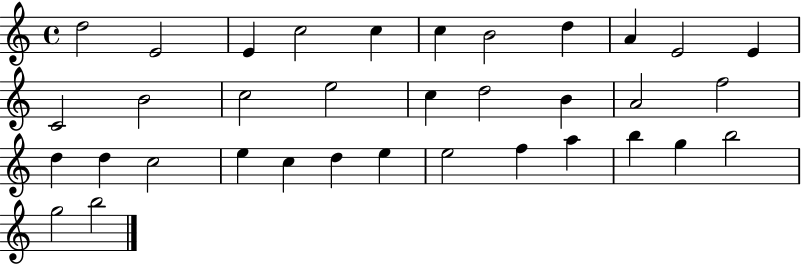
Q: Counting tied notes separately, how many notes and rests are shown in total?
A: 35